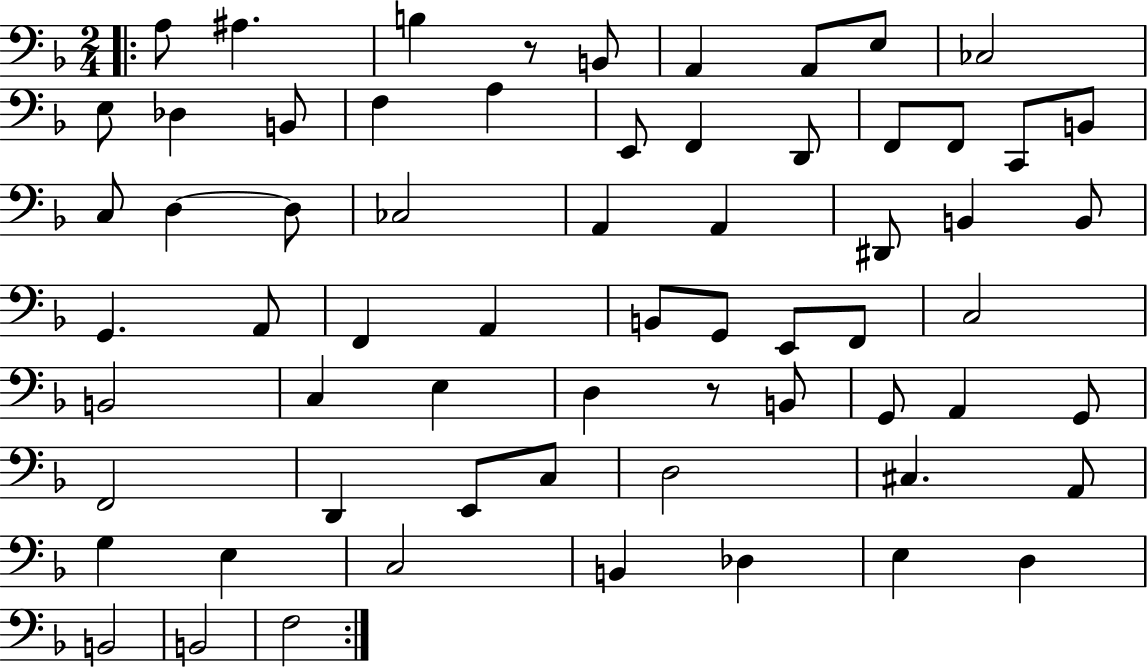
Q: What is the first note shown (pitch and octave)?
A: A3